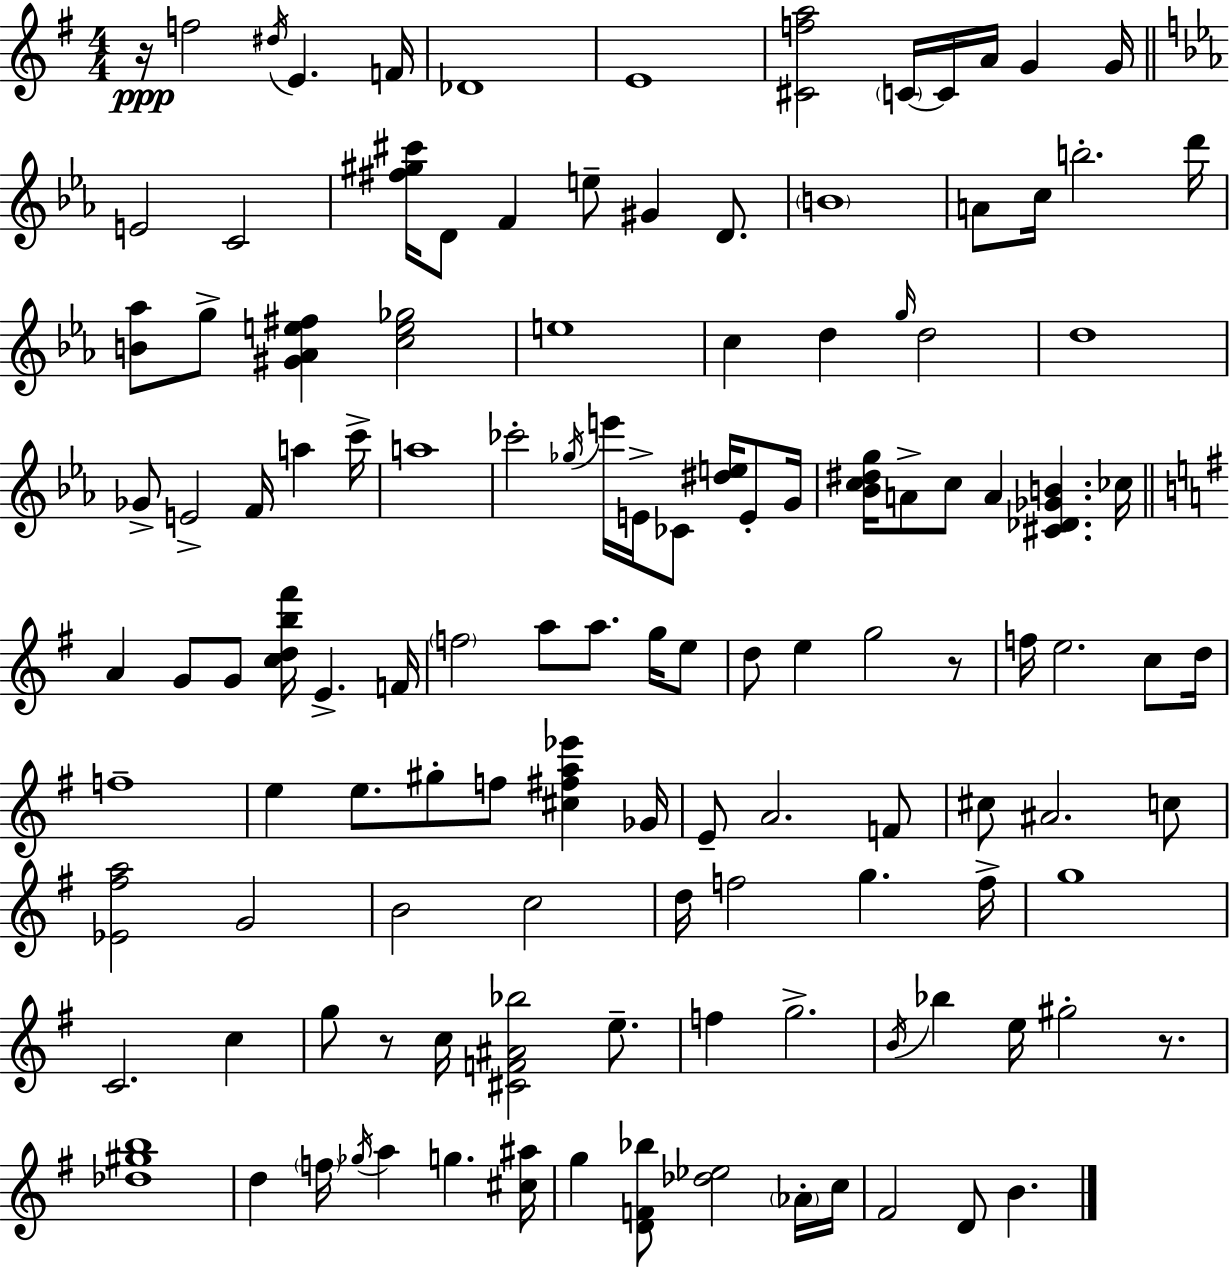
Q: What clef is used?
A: treble